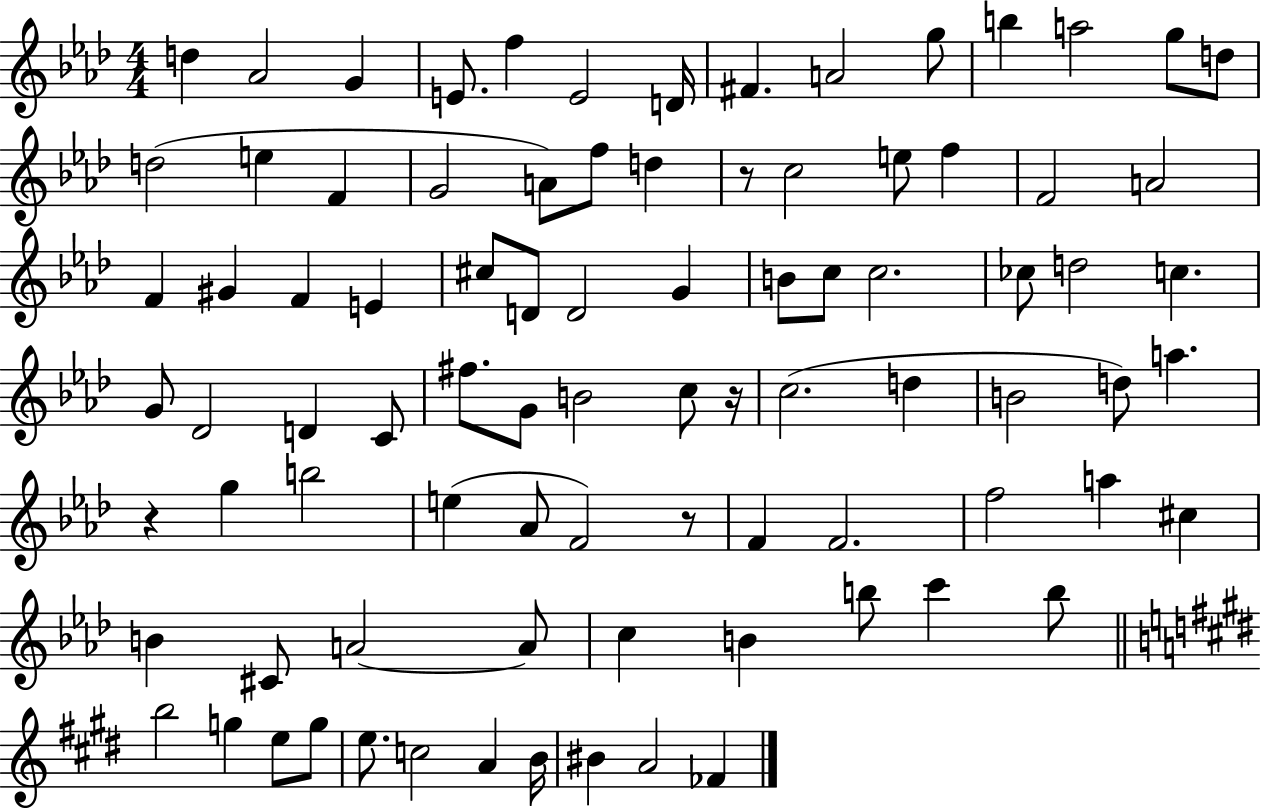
D5/q Ab4/h G4/q E4/e. F5/q E4/h D4/s F#4/q. A4/h G5/e B5/q A5/h G5/e D5/e D5/h E5/q F4/q G4/h A4/e F5/e D5/q R/e C5/h E5/e F5/q F4/h A4/h F4/q G#4/q F4/q E4/q C#5/e D4/e D4/h G4/q B4/e C5/e C5/h. Cb5/e D5/h C5/q. G4/e Db4/h D4/q C4/e F#5/e. G4/e B4/h C5/e R/s C5/h. D5/q B4/h D5/e A5/q. R/q G5/q B5/h E5/q Ab4/e F4/h R/e F4/q F4/h. F5/h A5/q C#5/q B4/q C#4/e A4/h A4/e C5/q B4/q B5/e C6/q B5/e B5/h G5/q E5/e G5/e E5/e. C5/h A4/q B4/s B#4/q A4/h Fb4/q